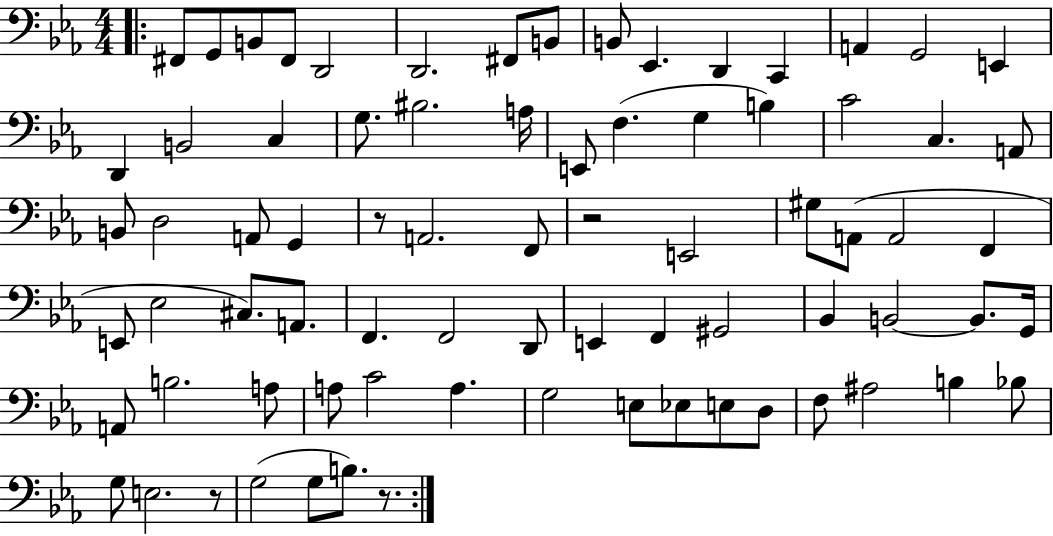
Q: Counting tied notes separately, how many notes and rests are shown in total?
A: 77